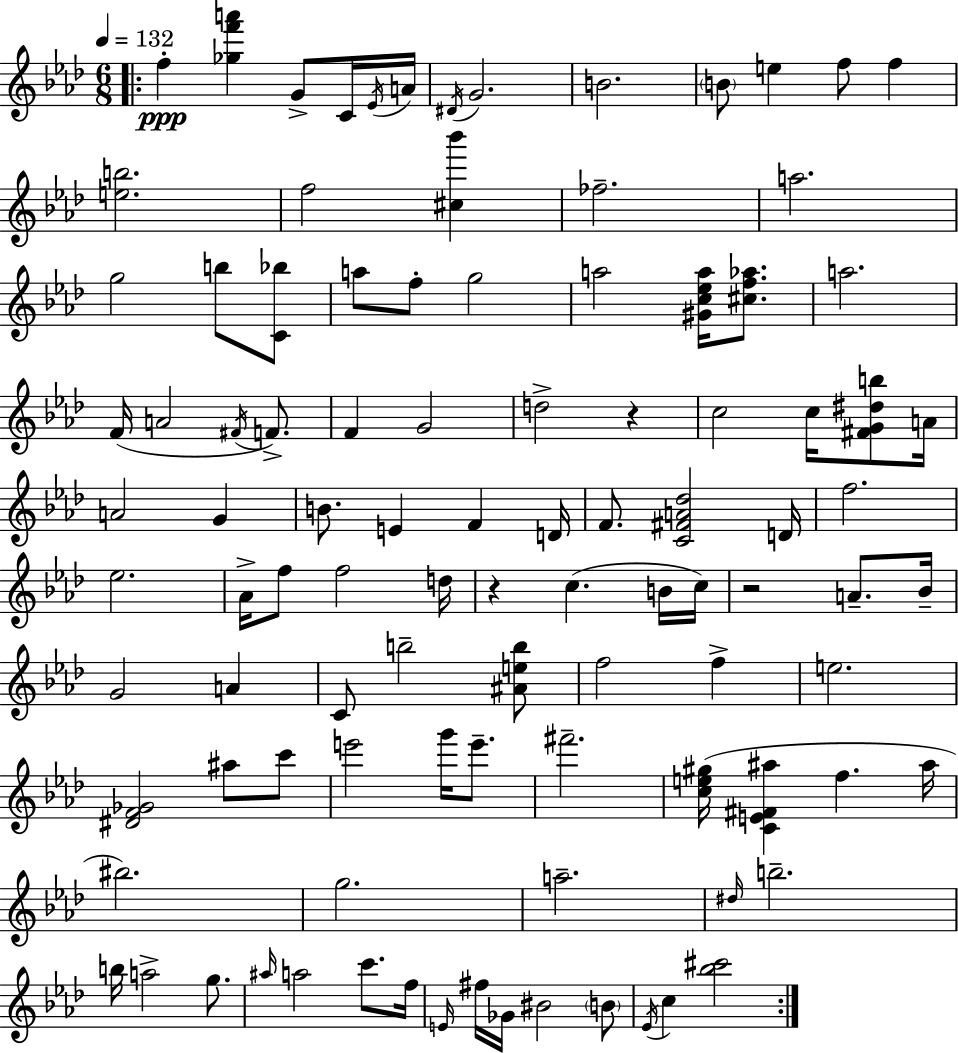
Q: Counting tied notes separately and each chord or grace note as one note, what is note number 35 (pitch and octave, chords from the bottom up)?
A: D5